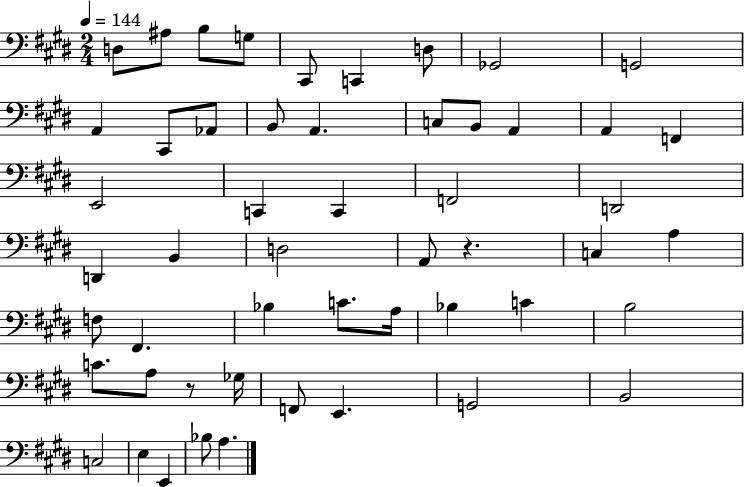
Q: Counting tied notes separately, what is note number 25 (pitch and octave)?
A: D2